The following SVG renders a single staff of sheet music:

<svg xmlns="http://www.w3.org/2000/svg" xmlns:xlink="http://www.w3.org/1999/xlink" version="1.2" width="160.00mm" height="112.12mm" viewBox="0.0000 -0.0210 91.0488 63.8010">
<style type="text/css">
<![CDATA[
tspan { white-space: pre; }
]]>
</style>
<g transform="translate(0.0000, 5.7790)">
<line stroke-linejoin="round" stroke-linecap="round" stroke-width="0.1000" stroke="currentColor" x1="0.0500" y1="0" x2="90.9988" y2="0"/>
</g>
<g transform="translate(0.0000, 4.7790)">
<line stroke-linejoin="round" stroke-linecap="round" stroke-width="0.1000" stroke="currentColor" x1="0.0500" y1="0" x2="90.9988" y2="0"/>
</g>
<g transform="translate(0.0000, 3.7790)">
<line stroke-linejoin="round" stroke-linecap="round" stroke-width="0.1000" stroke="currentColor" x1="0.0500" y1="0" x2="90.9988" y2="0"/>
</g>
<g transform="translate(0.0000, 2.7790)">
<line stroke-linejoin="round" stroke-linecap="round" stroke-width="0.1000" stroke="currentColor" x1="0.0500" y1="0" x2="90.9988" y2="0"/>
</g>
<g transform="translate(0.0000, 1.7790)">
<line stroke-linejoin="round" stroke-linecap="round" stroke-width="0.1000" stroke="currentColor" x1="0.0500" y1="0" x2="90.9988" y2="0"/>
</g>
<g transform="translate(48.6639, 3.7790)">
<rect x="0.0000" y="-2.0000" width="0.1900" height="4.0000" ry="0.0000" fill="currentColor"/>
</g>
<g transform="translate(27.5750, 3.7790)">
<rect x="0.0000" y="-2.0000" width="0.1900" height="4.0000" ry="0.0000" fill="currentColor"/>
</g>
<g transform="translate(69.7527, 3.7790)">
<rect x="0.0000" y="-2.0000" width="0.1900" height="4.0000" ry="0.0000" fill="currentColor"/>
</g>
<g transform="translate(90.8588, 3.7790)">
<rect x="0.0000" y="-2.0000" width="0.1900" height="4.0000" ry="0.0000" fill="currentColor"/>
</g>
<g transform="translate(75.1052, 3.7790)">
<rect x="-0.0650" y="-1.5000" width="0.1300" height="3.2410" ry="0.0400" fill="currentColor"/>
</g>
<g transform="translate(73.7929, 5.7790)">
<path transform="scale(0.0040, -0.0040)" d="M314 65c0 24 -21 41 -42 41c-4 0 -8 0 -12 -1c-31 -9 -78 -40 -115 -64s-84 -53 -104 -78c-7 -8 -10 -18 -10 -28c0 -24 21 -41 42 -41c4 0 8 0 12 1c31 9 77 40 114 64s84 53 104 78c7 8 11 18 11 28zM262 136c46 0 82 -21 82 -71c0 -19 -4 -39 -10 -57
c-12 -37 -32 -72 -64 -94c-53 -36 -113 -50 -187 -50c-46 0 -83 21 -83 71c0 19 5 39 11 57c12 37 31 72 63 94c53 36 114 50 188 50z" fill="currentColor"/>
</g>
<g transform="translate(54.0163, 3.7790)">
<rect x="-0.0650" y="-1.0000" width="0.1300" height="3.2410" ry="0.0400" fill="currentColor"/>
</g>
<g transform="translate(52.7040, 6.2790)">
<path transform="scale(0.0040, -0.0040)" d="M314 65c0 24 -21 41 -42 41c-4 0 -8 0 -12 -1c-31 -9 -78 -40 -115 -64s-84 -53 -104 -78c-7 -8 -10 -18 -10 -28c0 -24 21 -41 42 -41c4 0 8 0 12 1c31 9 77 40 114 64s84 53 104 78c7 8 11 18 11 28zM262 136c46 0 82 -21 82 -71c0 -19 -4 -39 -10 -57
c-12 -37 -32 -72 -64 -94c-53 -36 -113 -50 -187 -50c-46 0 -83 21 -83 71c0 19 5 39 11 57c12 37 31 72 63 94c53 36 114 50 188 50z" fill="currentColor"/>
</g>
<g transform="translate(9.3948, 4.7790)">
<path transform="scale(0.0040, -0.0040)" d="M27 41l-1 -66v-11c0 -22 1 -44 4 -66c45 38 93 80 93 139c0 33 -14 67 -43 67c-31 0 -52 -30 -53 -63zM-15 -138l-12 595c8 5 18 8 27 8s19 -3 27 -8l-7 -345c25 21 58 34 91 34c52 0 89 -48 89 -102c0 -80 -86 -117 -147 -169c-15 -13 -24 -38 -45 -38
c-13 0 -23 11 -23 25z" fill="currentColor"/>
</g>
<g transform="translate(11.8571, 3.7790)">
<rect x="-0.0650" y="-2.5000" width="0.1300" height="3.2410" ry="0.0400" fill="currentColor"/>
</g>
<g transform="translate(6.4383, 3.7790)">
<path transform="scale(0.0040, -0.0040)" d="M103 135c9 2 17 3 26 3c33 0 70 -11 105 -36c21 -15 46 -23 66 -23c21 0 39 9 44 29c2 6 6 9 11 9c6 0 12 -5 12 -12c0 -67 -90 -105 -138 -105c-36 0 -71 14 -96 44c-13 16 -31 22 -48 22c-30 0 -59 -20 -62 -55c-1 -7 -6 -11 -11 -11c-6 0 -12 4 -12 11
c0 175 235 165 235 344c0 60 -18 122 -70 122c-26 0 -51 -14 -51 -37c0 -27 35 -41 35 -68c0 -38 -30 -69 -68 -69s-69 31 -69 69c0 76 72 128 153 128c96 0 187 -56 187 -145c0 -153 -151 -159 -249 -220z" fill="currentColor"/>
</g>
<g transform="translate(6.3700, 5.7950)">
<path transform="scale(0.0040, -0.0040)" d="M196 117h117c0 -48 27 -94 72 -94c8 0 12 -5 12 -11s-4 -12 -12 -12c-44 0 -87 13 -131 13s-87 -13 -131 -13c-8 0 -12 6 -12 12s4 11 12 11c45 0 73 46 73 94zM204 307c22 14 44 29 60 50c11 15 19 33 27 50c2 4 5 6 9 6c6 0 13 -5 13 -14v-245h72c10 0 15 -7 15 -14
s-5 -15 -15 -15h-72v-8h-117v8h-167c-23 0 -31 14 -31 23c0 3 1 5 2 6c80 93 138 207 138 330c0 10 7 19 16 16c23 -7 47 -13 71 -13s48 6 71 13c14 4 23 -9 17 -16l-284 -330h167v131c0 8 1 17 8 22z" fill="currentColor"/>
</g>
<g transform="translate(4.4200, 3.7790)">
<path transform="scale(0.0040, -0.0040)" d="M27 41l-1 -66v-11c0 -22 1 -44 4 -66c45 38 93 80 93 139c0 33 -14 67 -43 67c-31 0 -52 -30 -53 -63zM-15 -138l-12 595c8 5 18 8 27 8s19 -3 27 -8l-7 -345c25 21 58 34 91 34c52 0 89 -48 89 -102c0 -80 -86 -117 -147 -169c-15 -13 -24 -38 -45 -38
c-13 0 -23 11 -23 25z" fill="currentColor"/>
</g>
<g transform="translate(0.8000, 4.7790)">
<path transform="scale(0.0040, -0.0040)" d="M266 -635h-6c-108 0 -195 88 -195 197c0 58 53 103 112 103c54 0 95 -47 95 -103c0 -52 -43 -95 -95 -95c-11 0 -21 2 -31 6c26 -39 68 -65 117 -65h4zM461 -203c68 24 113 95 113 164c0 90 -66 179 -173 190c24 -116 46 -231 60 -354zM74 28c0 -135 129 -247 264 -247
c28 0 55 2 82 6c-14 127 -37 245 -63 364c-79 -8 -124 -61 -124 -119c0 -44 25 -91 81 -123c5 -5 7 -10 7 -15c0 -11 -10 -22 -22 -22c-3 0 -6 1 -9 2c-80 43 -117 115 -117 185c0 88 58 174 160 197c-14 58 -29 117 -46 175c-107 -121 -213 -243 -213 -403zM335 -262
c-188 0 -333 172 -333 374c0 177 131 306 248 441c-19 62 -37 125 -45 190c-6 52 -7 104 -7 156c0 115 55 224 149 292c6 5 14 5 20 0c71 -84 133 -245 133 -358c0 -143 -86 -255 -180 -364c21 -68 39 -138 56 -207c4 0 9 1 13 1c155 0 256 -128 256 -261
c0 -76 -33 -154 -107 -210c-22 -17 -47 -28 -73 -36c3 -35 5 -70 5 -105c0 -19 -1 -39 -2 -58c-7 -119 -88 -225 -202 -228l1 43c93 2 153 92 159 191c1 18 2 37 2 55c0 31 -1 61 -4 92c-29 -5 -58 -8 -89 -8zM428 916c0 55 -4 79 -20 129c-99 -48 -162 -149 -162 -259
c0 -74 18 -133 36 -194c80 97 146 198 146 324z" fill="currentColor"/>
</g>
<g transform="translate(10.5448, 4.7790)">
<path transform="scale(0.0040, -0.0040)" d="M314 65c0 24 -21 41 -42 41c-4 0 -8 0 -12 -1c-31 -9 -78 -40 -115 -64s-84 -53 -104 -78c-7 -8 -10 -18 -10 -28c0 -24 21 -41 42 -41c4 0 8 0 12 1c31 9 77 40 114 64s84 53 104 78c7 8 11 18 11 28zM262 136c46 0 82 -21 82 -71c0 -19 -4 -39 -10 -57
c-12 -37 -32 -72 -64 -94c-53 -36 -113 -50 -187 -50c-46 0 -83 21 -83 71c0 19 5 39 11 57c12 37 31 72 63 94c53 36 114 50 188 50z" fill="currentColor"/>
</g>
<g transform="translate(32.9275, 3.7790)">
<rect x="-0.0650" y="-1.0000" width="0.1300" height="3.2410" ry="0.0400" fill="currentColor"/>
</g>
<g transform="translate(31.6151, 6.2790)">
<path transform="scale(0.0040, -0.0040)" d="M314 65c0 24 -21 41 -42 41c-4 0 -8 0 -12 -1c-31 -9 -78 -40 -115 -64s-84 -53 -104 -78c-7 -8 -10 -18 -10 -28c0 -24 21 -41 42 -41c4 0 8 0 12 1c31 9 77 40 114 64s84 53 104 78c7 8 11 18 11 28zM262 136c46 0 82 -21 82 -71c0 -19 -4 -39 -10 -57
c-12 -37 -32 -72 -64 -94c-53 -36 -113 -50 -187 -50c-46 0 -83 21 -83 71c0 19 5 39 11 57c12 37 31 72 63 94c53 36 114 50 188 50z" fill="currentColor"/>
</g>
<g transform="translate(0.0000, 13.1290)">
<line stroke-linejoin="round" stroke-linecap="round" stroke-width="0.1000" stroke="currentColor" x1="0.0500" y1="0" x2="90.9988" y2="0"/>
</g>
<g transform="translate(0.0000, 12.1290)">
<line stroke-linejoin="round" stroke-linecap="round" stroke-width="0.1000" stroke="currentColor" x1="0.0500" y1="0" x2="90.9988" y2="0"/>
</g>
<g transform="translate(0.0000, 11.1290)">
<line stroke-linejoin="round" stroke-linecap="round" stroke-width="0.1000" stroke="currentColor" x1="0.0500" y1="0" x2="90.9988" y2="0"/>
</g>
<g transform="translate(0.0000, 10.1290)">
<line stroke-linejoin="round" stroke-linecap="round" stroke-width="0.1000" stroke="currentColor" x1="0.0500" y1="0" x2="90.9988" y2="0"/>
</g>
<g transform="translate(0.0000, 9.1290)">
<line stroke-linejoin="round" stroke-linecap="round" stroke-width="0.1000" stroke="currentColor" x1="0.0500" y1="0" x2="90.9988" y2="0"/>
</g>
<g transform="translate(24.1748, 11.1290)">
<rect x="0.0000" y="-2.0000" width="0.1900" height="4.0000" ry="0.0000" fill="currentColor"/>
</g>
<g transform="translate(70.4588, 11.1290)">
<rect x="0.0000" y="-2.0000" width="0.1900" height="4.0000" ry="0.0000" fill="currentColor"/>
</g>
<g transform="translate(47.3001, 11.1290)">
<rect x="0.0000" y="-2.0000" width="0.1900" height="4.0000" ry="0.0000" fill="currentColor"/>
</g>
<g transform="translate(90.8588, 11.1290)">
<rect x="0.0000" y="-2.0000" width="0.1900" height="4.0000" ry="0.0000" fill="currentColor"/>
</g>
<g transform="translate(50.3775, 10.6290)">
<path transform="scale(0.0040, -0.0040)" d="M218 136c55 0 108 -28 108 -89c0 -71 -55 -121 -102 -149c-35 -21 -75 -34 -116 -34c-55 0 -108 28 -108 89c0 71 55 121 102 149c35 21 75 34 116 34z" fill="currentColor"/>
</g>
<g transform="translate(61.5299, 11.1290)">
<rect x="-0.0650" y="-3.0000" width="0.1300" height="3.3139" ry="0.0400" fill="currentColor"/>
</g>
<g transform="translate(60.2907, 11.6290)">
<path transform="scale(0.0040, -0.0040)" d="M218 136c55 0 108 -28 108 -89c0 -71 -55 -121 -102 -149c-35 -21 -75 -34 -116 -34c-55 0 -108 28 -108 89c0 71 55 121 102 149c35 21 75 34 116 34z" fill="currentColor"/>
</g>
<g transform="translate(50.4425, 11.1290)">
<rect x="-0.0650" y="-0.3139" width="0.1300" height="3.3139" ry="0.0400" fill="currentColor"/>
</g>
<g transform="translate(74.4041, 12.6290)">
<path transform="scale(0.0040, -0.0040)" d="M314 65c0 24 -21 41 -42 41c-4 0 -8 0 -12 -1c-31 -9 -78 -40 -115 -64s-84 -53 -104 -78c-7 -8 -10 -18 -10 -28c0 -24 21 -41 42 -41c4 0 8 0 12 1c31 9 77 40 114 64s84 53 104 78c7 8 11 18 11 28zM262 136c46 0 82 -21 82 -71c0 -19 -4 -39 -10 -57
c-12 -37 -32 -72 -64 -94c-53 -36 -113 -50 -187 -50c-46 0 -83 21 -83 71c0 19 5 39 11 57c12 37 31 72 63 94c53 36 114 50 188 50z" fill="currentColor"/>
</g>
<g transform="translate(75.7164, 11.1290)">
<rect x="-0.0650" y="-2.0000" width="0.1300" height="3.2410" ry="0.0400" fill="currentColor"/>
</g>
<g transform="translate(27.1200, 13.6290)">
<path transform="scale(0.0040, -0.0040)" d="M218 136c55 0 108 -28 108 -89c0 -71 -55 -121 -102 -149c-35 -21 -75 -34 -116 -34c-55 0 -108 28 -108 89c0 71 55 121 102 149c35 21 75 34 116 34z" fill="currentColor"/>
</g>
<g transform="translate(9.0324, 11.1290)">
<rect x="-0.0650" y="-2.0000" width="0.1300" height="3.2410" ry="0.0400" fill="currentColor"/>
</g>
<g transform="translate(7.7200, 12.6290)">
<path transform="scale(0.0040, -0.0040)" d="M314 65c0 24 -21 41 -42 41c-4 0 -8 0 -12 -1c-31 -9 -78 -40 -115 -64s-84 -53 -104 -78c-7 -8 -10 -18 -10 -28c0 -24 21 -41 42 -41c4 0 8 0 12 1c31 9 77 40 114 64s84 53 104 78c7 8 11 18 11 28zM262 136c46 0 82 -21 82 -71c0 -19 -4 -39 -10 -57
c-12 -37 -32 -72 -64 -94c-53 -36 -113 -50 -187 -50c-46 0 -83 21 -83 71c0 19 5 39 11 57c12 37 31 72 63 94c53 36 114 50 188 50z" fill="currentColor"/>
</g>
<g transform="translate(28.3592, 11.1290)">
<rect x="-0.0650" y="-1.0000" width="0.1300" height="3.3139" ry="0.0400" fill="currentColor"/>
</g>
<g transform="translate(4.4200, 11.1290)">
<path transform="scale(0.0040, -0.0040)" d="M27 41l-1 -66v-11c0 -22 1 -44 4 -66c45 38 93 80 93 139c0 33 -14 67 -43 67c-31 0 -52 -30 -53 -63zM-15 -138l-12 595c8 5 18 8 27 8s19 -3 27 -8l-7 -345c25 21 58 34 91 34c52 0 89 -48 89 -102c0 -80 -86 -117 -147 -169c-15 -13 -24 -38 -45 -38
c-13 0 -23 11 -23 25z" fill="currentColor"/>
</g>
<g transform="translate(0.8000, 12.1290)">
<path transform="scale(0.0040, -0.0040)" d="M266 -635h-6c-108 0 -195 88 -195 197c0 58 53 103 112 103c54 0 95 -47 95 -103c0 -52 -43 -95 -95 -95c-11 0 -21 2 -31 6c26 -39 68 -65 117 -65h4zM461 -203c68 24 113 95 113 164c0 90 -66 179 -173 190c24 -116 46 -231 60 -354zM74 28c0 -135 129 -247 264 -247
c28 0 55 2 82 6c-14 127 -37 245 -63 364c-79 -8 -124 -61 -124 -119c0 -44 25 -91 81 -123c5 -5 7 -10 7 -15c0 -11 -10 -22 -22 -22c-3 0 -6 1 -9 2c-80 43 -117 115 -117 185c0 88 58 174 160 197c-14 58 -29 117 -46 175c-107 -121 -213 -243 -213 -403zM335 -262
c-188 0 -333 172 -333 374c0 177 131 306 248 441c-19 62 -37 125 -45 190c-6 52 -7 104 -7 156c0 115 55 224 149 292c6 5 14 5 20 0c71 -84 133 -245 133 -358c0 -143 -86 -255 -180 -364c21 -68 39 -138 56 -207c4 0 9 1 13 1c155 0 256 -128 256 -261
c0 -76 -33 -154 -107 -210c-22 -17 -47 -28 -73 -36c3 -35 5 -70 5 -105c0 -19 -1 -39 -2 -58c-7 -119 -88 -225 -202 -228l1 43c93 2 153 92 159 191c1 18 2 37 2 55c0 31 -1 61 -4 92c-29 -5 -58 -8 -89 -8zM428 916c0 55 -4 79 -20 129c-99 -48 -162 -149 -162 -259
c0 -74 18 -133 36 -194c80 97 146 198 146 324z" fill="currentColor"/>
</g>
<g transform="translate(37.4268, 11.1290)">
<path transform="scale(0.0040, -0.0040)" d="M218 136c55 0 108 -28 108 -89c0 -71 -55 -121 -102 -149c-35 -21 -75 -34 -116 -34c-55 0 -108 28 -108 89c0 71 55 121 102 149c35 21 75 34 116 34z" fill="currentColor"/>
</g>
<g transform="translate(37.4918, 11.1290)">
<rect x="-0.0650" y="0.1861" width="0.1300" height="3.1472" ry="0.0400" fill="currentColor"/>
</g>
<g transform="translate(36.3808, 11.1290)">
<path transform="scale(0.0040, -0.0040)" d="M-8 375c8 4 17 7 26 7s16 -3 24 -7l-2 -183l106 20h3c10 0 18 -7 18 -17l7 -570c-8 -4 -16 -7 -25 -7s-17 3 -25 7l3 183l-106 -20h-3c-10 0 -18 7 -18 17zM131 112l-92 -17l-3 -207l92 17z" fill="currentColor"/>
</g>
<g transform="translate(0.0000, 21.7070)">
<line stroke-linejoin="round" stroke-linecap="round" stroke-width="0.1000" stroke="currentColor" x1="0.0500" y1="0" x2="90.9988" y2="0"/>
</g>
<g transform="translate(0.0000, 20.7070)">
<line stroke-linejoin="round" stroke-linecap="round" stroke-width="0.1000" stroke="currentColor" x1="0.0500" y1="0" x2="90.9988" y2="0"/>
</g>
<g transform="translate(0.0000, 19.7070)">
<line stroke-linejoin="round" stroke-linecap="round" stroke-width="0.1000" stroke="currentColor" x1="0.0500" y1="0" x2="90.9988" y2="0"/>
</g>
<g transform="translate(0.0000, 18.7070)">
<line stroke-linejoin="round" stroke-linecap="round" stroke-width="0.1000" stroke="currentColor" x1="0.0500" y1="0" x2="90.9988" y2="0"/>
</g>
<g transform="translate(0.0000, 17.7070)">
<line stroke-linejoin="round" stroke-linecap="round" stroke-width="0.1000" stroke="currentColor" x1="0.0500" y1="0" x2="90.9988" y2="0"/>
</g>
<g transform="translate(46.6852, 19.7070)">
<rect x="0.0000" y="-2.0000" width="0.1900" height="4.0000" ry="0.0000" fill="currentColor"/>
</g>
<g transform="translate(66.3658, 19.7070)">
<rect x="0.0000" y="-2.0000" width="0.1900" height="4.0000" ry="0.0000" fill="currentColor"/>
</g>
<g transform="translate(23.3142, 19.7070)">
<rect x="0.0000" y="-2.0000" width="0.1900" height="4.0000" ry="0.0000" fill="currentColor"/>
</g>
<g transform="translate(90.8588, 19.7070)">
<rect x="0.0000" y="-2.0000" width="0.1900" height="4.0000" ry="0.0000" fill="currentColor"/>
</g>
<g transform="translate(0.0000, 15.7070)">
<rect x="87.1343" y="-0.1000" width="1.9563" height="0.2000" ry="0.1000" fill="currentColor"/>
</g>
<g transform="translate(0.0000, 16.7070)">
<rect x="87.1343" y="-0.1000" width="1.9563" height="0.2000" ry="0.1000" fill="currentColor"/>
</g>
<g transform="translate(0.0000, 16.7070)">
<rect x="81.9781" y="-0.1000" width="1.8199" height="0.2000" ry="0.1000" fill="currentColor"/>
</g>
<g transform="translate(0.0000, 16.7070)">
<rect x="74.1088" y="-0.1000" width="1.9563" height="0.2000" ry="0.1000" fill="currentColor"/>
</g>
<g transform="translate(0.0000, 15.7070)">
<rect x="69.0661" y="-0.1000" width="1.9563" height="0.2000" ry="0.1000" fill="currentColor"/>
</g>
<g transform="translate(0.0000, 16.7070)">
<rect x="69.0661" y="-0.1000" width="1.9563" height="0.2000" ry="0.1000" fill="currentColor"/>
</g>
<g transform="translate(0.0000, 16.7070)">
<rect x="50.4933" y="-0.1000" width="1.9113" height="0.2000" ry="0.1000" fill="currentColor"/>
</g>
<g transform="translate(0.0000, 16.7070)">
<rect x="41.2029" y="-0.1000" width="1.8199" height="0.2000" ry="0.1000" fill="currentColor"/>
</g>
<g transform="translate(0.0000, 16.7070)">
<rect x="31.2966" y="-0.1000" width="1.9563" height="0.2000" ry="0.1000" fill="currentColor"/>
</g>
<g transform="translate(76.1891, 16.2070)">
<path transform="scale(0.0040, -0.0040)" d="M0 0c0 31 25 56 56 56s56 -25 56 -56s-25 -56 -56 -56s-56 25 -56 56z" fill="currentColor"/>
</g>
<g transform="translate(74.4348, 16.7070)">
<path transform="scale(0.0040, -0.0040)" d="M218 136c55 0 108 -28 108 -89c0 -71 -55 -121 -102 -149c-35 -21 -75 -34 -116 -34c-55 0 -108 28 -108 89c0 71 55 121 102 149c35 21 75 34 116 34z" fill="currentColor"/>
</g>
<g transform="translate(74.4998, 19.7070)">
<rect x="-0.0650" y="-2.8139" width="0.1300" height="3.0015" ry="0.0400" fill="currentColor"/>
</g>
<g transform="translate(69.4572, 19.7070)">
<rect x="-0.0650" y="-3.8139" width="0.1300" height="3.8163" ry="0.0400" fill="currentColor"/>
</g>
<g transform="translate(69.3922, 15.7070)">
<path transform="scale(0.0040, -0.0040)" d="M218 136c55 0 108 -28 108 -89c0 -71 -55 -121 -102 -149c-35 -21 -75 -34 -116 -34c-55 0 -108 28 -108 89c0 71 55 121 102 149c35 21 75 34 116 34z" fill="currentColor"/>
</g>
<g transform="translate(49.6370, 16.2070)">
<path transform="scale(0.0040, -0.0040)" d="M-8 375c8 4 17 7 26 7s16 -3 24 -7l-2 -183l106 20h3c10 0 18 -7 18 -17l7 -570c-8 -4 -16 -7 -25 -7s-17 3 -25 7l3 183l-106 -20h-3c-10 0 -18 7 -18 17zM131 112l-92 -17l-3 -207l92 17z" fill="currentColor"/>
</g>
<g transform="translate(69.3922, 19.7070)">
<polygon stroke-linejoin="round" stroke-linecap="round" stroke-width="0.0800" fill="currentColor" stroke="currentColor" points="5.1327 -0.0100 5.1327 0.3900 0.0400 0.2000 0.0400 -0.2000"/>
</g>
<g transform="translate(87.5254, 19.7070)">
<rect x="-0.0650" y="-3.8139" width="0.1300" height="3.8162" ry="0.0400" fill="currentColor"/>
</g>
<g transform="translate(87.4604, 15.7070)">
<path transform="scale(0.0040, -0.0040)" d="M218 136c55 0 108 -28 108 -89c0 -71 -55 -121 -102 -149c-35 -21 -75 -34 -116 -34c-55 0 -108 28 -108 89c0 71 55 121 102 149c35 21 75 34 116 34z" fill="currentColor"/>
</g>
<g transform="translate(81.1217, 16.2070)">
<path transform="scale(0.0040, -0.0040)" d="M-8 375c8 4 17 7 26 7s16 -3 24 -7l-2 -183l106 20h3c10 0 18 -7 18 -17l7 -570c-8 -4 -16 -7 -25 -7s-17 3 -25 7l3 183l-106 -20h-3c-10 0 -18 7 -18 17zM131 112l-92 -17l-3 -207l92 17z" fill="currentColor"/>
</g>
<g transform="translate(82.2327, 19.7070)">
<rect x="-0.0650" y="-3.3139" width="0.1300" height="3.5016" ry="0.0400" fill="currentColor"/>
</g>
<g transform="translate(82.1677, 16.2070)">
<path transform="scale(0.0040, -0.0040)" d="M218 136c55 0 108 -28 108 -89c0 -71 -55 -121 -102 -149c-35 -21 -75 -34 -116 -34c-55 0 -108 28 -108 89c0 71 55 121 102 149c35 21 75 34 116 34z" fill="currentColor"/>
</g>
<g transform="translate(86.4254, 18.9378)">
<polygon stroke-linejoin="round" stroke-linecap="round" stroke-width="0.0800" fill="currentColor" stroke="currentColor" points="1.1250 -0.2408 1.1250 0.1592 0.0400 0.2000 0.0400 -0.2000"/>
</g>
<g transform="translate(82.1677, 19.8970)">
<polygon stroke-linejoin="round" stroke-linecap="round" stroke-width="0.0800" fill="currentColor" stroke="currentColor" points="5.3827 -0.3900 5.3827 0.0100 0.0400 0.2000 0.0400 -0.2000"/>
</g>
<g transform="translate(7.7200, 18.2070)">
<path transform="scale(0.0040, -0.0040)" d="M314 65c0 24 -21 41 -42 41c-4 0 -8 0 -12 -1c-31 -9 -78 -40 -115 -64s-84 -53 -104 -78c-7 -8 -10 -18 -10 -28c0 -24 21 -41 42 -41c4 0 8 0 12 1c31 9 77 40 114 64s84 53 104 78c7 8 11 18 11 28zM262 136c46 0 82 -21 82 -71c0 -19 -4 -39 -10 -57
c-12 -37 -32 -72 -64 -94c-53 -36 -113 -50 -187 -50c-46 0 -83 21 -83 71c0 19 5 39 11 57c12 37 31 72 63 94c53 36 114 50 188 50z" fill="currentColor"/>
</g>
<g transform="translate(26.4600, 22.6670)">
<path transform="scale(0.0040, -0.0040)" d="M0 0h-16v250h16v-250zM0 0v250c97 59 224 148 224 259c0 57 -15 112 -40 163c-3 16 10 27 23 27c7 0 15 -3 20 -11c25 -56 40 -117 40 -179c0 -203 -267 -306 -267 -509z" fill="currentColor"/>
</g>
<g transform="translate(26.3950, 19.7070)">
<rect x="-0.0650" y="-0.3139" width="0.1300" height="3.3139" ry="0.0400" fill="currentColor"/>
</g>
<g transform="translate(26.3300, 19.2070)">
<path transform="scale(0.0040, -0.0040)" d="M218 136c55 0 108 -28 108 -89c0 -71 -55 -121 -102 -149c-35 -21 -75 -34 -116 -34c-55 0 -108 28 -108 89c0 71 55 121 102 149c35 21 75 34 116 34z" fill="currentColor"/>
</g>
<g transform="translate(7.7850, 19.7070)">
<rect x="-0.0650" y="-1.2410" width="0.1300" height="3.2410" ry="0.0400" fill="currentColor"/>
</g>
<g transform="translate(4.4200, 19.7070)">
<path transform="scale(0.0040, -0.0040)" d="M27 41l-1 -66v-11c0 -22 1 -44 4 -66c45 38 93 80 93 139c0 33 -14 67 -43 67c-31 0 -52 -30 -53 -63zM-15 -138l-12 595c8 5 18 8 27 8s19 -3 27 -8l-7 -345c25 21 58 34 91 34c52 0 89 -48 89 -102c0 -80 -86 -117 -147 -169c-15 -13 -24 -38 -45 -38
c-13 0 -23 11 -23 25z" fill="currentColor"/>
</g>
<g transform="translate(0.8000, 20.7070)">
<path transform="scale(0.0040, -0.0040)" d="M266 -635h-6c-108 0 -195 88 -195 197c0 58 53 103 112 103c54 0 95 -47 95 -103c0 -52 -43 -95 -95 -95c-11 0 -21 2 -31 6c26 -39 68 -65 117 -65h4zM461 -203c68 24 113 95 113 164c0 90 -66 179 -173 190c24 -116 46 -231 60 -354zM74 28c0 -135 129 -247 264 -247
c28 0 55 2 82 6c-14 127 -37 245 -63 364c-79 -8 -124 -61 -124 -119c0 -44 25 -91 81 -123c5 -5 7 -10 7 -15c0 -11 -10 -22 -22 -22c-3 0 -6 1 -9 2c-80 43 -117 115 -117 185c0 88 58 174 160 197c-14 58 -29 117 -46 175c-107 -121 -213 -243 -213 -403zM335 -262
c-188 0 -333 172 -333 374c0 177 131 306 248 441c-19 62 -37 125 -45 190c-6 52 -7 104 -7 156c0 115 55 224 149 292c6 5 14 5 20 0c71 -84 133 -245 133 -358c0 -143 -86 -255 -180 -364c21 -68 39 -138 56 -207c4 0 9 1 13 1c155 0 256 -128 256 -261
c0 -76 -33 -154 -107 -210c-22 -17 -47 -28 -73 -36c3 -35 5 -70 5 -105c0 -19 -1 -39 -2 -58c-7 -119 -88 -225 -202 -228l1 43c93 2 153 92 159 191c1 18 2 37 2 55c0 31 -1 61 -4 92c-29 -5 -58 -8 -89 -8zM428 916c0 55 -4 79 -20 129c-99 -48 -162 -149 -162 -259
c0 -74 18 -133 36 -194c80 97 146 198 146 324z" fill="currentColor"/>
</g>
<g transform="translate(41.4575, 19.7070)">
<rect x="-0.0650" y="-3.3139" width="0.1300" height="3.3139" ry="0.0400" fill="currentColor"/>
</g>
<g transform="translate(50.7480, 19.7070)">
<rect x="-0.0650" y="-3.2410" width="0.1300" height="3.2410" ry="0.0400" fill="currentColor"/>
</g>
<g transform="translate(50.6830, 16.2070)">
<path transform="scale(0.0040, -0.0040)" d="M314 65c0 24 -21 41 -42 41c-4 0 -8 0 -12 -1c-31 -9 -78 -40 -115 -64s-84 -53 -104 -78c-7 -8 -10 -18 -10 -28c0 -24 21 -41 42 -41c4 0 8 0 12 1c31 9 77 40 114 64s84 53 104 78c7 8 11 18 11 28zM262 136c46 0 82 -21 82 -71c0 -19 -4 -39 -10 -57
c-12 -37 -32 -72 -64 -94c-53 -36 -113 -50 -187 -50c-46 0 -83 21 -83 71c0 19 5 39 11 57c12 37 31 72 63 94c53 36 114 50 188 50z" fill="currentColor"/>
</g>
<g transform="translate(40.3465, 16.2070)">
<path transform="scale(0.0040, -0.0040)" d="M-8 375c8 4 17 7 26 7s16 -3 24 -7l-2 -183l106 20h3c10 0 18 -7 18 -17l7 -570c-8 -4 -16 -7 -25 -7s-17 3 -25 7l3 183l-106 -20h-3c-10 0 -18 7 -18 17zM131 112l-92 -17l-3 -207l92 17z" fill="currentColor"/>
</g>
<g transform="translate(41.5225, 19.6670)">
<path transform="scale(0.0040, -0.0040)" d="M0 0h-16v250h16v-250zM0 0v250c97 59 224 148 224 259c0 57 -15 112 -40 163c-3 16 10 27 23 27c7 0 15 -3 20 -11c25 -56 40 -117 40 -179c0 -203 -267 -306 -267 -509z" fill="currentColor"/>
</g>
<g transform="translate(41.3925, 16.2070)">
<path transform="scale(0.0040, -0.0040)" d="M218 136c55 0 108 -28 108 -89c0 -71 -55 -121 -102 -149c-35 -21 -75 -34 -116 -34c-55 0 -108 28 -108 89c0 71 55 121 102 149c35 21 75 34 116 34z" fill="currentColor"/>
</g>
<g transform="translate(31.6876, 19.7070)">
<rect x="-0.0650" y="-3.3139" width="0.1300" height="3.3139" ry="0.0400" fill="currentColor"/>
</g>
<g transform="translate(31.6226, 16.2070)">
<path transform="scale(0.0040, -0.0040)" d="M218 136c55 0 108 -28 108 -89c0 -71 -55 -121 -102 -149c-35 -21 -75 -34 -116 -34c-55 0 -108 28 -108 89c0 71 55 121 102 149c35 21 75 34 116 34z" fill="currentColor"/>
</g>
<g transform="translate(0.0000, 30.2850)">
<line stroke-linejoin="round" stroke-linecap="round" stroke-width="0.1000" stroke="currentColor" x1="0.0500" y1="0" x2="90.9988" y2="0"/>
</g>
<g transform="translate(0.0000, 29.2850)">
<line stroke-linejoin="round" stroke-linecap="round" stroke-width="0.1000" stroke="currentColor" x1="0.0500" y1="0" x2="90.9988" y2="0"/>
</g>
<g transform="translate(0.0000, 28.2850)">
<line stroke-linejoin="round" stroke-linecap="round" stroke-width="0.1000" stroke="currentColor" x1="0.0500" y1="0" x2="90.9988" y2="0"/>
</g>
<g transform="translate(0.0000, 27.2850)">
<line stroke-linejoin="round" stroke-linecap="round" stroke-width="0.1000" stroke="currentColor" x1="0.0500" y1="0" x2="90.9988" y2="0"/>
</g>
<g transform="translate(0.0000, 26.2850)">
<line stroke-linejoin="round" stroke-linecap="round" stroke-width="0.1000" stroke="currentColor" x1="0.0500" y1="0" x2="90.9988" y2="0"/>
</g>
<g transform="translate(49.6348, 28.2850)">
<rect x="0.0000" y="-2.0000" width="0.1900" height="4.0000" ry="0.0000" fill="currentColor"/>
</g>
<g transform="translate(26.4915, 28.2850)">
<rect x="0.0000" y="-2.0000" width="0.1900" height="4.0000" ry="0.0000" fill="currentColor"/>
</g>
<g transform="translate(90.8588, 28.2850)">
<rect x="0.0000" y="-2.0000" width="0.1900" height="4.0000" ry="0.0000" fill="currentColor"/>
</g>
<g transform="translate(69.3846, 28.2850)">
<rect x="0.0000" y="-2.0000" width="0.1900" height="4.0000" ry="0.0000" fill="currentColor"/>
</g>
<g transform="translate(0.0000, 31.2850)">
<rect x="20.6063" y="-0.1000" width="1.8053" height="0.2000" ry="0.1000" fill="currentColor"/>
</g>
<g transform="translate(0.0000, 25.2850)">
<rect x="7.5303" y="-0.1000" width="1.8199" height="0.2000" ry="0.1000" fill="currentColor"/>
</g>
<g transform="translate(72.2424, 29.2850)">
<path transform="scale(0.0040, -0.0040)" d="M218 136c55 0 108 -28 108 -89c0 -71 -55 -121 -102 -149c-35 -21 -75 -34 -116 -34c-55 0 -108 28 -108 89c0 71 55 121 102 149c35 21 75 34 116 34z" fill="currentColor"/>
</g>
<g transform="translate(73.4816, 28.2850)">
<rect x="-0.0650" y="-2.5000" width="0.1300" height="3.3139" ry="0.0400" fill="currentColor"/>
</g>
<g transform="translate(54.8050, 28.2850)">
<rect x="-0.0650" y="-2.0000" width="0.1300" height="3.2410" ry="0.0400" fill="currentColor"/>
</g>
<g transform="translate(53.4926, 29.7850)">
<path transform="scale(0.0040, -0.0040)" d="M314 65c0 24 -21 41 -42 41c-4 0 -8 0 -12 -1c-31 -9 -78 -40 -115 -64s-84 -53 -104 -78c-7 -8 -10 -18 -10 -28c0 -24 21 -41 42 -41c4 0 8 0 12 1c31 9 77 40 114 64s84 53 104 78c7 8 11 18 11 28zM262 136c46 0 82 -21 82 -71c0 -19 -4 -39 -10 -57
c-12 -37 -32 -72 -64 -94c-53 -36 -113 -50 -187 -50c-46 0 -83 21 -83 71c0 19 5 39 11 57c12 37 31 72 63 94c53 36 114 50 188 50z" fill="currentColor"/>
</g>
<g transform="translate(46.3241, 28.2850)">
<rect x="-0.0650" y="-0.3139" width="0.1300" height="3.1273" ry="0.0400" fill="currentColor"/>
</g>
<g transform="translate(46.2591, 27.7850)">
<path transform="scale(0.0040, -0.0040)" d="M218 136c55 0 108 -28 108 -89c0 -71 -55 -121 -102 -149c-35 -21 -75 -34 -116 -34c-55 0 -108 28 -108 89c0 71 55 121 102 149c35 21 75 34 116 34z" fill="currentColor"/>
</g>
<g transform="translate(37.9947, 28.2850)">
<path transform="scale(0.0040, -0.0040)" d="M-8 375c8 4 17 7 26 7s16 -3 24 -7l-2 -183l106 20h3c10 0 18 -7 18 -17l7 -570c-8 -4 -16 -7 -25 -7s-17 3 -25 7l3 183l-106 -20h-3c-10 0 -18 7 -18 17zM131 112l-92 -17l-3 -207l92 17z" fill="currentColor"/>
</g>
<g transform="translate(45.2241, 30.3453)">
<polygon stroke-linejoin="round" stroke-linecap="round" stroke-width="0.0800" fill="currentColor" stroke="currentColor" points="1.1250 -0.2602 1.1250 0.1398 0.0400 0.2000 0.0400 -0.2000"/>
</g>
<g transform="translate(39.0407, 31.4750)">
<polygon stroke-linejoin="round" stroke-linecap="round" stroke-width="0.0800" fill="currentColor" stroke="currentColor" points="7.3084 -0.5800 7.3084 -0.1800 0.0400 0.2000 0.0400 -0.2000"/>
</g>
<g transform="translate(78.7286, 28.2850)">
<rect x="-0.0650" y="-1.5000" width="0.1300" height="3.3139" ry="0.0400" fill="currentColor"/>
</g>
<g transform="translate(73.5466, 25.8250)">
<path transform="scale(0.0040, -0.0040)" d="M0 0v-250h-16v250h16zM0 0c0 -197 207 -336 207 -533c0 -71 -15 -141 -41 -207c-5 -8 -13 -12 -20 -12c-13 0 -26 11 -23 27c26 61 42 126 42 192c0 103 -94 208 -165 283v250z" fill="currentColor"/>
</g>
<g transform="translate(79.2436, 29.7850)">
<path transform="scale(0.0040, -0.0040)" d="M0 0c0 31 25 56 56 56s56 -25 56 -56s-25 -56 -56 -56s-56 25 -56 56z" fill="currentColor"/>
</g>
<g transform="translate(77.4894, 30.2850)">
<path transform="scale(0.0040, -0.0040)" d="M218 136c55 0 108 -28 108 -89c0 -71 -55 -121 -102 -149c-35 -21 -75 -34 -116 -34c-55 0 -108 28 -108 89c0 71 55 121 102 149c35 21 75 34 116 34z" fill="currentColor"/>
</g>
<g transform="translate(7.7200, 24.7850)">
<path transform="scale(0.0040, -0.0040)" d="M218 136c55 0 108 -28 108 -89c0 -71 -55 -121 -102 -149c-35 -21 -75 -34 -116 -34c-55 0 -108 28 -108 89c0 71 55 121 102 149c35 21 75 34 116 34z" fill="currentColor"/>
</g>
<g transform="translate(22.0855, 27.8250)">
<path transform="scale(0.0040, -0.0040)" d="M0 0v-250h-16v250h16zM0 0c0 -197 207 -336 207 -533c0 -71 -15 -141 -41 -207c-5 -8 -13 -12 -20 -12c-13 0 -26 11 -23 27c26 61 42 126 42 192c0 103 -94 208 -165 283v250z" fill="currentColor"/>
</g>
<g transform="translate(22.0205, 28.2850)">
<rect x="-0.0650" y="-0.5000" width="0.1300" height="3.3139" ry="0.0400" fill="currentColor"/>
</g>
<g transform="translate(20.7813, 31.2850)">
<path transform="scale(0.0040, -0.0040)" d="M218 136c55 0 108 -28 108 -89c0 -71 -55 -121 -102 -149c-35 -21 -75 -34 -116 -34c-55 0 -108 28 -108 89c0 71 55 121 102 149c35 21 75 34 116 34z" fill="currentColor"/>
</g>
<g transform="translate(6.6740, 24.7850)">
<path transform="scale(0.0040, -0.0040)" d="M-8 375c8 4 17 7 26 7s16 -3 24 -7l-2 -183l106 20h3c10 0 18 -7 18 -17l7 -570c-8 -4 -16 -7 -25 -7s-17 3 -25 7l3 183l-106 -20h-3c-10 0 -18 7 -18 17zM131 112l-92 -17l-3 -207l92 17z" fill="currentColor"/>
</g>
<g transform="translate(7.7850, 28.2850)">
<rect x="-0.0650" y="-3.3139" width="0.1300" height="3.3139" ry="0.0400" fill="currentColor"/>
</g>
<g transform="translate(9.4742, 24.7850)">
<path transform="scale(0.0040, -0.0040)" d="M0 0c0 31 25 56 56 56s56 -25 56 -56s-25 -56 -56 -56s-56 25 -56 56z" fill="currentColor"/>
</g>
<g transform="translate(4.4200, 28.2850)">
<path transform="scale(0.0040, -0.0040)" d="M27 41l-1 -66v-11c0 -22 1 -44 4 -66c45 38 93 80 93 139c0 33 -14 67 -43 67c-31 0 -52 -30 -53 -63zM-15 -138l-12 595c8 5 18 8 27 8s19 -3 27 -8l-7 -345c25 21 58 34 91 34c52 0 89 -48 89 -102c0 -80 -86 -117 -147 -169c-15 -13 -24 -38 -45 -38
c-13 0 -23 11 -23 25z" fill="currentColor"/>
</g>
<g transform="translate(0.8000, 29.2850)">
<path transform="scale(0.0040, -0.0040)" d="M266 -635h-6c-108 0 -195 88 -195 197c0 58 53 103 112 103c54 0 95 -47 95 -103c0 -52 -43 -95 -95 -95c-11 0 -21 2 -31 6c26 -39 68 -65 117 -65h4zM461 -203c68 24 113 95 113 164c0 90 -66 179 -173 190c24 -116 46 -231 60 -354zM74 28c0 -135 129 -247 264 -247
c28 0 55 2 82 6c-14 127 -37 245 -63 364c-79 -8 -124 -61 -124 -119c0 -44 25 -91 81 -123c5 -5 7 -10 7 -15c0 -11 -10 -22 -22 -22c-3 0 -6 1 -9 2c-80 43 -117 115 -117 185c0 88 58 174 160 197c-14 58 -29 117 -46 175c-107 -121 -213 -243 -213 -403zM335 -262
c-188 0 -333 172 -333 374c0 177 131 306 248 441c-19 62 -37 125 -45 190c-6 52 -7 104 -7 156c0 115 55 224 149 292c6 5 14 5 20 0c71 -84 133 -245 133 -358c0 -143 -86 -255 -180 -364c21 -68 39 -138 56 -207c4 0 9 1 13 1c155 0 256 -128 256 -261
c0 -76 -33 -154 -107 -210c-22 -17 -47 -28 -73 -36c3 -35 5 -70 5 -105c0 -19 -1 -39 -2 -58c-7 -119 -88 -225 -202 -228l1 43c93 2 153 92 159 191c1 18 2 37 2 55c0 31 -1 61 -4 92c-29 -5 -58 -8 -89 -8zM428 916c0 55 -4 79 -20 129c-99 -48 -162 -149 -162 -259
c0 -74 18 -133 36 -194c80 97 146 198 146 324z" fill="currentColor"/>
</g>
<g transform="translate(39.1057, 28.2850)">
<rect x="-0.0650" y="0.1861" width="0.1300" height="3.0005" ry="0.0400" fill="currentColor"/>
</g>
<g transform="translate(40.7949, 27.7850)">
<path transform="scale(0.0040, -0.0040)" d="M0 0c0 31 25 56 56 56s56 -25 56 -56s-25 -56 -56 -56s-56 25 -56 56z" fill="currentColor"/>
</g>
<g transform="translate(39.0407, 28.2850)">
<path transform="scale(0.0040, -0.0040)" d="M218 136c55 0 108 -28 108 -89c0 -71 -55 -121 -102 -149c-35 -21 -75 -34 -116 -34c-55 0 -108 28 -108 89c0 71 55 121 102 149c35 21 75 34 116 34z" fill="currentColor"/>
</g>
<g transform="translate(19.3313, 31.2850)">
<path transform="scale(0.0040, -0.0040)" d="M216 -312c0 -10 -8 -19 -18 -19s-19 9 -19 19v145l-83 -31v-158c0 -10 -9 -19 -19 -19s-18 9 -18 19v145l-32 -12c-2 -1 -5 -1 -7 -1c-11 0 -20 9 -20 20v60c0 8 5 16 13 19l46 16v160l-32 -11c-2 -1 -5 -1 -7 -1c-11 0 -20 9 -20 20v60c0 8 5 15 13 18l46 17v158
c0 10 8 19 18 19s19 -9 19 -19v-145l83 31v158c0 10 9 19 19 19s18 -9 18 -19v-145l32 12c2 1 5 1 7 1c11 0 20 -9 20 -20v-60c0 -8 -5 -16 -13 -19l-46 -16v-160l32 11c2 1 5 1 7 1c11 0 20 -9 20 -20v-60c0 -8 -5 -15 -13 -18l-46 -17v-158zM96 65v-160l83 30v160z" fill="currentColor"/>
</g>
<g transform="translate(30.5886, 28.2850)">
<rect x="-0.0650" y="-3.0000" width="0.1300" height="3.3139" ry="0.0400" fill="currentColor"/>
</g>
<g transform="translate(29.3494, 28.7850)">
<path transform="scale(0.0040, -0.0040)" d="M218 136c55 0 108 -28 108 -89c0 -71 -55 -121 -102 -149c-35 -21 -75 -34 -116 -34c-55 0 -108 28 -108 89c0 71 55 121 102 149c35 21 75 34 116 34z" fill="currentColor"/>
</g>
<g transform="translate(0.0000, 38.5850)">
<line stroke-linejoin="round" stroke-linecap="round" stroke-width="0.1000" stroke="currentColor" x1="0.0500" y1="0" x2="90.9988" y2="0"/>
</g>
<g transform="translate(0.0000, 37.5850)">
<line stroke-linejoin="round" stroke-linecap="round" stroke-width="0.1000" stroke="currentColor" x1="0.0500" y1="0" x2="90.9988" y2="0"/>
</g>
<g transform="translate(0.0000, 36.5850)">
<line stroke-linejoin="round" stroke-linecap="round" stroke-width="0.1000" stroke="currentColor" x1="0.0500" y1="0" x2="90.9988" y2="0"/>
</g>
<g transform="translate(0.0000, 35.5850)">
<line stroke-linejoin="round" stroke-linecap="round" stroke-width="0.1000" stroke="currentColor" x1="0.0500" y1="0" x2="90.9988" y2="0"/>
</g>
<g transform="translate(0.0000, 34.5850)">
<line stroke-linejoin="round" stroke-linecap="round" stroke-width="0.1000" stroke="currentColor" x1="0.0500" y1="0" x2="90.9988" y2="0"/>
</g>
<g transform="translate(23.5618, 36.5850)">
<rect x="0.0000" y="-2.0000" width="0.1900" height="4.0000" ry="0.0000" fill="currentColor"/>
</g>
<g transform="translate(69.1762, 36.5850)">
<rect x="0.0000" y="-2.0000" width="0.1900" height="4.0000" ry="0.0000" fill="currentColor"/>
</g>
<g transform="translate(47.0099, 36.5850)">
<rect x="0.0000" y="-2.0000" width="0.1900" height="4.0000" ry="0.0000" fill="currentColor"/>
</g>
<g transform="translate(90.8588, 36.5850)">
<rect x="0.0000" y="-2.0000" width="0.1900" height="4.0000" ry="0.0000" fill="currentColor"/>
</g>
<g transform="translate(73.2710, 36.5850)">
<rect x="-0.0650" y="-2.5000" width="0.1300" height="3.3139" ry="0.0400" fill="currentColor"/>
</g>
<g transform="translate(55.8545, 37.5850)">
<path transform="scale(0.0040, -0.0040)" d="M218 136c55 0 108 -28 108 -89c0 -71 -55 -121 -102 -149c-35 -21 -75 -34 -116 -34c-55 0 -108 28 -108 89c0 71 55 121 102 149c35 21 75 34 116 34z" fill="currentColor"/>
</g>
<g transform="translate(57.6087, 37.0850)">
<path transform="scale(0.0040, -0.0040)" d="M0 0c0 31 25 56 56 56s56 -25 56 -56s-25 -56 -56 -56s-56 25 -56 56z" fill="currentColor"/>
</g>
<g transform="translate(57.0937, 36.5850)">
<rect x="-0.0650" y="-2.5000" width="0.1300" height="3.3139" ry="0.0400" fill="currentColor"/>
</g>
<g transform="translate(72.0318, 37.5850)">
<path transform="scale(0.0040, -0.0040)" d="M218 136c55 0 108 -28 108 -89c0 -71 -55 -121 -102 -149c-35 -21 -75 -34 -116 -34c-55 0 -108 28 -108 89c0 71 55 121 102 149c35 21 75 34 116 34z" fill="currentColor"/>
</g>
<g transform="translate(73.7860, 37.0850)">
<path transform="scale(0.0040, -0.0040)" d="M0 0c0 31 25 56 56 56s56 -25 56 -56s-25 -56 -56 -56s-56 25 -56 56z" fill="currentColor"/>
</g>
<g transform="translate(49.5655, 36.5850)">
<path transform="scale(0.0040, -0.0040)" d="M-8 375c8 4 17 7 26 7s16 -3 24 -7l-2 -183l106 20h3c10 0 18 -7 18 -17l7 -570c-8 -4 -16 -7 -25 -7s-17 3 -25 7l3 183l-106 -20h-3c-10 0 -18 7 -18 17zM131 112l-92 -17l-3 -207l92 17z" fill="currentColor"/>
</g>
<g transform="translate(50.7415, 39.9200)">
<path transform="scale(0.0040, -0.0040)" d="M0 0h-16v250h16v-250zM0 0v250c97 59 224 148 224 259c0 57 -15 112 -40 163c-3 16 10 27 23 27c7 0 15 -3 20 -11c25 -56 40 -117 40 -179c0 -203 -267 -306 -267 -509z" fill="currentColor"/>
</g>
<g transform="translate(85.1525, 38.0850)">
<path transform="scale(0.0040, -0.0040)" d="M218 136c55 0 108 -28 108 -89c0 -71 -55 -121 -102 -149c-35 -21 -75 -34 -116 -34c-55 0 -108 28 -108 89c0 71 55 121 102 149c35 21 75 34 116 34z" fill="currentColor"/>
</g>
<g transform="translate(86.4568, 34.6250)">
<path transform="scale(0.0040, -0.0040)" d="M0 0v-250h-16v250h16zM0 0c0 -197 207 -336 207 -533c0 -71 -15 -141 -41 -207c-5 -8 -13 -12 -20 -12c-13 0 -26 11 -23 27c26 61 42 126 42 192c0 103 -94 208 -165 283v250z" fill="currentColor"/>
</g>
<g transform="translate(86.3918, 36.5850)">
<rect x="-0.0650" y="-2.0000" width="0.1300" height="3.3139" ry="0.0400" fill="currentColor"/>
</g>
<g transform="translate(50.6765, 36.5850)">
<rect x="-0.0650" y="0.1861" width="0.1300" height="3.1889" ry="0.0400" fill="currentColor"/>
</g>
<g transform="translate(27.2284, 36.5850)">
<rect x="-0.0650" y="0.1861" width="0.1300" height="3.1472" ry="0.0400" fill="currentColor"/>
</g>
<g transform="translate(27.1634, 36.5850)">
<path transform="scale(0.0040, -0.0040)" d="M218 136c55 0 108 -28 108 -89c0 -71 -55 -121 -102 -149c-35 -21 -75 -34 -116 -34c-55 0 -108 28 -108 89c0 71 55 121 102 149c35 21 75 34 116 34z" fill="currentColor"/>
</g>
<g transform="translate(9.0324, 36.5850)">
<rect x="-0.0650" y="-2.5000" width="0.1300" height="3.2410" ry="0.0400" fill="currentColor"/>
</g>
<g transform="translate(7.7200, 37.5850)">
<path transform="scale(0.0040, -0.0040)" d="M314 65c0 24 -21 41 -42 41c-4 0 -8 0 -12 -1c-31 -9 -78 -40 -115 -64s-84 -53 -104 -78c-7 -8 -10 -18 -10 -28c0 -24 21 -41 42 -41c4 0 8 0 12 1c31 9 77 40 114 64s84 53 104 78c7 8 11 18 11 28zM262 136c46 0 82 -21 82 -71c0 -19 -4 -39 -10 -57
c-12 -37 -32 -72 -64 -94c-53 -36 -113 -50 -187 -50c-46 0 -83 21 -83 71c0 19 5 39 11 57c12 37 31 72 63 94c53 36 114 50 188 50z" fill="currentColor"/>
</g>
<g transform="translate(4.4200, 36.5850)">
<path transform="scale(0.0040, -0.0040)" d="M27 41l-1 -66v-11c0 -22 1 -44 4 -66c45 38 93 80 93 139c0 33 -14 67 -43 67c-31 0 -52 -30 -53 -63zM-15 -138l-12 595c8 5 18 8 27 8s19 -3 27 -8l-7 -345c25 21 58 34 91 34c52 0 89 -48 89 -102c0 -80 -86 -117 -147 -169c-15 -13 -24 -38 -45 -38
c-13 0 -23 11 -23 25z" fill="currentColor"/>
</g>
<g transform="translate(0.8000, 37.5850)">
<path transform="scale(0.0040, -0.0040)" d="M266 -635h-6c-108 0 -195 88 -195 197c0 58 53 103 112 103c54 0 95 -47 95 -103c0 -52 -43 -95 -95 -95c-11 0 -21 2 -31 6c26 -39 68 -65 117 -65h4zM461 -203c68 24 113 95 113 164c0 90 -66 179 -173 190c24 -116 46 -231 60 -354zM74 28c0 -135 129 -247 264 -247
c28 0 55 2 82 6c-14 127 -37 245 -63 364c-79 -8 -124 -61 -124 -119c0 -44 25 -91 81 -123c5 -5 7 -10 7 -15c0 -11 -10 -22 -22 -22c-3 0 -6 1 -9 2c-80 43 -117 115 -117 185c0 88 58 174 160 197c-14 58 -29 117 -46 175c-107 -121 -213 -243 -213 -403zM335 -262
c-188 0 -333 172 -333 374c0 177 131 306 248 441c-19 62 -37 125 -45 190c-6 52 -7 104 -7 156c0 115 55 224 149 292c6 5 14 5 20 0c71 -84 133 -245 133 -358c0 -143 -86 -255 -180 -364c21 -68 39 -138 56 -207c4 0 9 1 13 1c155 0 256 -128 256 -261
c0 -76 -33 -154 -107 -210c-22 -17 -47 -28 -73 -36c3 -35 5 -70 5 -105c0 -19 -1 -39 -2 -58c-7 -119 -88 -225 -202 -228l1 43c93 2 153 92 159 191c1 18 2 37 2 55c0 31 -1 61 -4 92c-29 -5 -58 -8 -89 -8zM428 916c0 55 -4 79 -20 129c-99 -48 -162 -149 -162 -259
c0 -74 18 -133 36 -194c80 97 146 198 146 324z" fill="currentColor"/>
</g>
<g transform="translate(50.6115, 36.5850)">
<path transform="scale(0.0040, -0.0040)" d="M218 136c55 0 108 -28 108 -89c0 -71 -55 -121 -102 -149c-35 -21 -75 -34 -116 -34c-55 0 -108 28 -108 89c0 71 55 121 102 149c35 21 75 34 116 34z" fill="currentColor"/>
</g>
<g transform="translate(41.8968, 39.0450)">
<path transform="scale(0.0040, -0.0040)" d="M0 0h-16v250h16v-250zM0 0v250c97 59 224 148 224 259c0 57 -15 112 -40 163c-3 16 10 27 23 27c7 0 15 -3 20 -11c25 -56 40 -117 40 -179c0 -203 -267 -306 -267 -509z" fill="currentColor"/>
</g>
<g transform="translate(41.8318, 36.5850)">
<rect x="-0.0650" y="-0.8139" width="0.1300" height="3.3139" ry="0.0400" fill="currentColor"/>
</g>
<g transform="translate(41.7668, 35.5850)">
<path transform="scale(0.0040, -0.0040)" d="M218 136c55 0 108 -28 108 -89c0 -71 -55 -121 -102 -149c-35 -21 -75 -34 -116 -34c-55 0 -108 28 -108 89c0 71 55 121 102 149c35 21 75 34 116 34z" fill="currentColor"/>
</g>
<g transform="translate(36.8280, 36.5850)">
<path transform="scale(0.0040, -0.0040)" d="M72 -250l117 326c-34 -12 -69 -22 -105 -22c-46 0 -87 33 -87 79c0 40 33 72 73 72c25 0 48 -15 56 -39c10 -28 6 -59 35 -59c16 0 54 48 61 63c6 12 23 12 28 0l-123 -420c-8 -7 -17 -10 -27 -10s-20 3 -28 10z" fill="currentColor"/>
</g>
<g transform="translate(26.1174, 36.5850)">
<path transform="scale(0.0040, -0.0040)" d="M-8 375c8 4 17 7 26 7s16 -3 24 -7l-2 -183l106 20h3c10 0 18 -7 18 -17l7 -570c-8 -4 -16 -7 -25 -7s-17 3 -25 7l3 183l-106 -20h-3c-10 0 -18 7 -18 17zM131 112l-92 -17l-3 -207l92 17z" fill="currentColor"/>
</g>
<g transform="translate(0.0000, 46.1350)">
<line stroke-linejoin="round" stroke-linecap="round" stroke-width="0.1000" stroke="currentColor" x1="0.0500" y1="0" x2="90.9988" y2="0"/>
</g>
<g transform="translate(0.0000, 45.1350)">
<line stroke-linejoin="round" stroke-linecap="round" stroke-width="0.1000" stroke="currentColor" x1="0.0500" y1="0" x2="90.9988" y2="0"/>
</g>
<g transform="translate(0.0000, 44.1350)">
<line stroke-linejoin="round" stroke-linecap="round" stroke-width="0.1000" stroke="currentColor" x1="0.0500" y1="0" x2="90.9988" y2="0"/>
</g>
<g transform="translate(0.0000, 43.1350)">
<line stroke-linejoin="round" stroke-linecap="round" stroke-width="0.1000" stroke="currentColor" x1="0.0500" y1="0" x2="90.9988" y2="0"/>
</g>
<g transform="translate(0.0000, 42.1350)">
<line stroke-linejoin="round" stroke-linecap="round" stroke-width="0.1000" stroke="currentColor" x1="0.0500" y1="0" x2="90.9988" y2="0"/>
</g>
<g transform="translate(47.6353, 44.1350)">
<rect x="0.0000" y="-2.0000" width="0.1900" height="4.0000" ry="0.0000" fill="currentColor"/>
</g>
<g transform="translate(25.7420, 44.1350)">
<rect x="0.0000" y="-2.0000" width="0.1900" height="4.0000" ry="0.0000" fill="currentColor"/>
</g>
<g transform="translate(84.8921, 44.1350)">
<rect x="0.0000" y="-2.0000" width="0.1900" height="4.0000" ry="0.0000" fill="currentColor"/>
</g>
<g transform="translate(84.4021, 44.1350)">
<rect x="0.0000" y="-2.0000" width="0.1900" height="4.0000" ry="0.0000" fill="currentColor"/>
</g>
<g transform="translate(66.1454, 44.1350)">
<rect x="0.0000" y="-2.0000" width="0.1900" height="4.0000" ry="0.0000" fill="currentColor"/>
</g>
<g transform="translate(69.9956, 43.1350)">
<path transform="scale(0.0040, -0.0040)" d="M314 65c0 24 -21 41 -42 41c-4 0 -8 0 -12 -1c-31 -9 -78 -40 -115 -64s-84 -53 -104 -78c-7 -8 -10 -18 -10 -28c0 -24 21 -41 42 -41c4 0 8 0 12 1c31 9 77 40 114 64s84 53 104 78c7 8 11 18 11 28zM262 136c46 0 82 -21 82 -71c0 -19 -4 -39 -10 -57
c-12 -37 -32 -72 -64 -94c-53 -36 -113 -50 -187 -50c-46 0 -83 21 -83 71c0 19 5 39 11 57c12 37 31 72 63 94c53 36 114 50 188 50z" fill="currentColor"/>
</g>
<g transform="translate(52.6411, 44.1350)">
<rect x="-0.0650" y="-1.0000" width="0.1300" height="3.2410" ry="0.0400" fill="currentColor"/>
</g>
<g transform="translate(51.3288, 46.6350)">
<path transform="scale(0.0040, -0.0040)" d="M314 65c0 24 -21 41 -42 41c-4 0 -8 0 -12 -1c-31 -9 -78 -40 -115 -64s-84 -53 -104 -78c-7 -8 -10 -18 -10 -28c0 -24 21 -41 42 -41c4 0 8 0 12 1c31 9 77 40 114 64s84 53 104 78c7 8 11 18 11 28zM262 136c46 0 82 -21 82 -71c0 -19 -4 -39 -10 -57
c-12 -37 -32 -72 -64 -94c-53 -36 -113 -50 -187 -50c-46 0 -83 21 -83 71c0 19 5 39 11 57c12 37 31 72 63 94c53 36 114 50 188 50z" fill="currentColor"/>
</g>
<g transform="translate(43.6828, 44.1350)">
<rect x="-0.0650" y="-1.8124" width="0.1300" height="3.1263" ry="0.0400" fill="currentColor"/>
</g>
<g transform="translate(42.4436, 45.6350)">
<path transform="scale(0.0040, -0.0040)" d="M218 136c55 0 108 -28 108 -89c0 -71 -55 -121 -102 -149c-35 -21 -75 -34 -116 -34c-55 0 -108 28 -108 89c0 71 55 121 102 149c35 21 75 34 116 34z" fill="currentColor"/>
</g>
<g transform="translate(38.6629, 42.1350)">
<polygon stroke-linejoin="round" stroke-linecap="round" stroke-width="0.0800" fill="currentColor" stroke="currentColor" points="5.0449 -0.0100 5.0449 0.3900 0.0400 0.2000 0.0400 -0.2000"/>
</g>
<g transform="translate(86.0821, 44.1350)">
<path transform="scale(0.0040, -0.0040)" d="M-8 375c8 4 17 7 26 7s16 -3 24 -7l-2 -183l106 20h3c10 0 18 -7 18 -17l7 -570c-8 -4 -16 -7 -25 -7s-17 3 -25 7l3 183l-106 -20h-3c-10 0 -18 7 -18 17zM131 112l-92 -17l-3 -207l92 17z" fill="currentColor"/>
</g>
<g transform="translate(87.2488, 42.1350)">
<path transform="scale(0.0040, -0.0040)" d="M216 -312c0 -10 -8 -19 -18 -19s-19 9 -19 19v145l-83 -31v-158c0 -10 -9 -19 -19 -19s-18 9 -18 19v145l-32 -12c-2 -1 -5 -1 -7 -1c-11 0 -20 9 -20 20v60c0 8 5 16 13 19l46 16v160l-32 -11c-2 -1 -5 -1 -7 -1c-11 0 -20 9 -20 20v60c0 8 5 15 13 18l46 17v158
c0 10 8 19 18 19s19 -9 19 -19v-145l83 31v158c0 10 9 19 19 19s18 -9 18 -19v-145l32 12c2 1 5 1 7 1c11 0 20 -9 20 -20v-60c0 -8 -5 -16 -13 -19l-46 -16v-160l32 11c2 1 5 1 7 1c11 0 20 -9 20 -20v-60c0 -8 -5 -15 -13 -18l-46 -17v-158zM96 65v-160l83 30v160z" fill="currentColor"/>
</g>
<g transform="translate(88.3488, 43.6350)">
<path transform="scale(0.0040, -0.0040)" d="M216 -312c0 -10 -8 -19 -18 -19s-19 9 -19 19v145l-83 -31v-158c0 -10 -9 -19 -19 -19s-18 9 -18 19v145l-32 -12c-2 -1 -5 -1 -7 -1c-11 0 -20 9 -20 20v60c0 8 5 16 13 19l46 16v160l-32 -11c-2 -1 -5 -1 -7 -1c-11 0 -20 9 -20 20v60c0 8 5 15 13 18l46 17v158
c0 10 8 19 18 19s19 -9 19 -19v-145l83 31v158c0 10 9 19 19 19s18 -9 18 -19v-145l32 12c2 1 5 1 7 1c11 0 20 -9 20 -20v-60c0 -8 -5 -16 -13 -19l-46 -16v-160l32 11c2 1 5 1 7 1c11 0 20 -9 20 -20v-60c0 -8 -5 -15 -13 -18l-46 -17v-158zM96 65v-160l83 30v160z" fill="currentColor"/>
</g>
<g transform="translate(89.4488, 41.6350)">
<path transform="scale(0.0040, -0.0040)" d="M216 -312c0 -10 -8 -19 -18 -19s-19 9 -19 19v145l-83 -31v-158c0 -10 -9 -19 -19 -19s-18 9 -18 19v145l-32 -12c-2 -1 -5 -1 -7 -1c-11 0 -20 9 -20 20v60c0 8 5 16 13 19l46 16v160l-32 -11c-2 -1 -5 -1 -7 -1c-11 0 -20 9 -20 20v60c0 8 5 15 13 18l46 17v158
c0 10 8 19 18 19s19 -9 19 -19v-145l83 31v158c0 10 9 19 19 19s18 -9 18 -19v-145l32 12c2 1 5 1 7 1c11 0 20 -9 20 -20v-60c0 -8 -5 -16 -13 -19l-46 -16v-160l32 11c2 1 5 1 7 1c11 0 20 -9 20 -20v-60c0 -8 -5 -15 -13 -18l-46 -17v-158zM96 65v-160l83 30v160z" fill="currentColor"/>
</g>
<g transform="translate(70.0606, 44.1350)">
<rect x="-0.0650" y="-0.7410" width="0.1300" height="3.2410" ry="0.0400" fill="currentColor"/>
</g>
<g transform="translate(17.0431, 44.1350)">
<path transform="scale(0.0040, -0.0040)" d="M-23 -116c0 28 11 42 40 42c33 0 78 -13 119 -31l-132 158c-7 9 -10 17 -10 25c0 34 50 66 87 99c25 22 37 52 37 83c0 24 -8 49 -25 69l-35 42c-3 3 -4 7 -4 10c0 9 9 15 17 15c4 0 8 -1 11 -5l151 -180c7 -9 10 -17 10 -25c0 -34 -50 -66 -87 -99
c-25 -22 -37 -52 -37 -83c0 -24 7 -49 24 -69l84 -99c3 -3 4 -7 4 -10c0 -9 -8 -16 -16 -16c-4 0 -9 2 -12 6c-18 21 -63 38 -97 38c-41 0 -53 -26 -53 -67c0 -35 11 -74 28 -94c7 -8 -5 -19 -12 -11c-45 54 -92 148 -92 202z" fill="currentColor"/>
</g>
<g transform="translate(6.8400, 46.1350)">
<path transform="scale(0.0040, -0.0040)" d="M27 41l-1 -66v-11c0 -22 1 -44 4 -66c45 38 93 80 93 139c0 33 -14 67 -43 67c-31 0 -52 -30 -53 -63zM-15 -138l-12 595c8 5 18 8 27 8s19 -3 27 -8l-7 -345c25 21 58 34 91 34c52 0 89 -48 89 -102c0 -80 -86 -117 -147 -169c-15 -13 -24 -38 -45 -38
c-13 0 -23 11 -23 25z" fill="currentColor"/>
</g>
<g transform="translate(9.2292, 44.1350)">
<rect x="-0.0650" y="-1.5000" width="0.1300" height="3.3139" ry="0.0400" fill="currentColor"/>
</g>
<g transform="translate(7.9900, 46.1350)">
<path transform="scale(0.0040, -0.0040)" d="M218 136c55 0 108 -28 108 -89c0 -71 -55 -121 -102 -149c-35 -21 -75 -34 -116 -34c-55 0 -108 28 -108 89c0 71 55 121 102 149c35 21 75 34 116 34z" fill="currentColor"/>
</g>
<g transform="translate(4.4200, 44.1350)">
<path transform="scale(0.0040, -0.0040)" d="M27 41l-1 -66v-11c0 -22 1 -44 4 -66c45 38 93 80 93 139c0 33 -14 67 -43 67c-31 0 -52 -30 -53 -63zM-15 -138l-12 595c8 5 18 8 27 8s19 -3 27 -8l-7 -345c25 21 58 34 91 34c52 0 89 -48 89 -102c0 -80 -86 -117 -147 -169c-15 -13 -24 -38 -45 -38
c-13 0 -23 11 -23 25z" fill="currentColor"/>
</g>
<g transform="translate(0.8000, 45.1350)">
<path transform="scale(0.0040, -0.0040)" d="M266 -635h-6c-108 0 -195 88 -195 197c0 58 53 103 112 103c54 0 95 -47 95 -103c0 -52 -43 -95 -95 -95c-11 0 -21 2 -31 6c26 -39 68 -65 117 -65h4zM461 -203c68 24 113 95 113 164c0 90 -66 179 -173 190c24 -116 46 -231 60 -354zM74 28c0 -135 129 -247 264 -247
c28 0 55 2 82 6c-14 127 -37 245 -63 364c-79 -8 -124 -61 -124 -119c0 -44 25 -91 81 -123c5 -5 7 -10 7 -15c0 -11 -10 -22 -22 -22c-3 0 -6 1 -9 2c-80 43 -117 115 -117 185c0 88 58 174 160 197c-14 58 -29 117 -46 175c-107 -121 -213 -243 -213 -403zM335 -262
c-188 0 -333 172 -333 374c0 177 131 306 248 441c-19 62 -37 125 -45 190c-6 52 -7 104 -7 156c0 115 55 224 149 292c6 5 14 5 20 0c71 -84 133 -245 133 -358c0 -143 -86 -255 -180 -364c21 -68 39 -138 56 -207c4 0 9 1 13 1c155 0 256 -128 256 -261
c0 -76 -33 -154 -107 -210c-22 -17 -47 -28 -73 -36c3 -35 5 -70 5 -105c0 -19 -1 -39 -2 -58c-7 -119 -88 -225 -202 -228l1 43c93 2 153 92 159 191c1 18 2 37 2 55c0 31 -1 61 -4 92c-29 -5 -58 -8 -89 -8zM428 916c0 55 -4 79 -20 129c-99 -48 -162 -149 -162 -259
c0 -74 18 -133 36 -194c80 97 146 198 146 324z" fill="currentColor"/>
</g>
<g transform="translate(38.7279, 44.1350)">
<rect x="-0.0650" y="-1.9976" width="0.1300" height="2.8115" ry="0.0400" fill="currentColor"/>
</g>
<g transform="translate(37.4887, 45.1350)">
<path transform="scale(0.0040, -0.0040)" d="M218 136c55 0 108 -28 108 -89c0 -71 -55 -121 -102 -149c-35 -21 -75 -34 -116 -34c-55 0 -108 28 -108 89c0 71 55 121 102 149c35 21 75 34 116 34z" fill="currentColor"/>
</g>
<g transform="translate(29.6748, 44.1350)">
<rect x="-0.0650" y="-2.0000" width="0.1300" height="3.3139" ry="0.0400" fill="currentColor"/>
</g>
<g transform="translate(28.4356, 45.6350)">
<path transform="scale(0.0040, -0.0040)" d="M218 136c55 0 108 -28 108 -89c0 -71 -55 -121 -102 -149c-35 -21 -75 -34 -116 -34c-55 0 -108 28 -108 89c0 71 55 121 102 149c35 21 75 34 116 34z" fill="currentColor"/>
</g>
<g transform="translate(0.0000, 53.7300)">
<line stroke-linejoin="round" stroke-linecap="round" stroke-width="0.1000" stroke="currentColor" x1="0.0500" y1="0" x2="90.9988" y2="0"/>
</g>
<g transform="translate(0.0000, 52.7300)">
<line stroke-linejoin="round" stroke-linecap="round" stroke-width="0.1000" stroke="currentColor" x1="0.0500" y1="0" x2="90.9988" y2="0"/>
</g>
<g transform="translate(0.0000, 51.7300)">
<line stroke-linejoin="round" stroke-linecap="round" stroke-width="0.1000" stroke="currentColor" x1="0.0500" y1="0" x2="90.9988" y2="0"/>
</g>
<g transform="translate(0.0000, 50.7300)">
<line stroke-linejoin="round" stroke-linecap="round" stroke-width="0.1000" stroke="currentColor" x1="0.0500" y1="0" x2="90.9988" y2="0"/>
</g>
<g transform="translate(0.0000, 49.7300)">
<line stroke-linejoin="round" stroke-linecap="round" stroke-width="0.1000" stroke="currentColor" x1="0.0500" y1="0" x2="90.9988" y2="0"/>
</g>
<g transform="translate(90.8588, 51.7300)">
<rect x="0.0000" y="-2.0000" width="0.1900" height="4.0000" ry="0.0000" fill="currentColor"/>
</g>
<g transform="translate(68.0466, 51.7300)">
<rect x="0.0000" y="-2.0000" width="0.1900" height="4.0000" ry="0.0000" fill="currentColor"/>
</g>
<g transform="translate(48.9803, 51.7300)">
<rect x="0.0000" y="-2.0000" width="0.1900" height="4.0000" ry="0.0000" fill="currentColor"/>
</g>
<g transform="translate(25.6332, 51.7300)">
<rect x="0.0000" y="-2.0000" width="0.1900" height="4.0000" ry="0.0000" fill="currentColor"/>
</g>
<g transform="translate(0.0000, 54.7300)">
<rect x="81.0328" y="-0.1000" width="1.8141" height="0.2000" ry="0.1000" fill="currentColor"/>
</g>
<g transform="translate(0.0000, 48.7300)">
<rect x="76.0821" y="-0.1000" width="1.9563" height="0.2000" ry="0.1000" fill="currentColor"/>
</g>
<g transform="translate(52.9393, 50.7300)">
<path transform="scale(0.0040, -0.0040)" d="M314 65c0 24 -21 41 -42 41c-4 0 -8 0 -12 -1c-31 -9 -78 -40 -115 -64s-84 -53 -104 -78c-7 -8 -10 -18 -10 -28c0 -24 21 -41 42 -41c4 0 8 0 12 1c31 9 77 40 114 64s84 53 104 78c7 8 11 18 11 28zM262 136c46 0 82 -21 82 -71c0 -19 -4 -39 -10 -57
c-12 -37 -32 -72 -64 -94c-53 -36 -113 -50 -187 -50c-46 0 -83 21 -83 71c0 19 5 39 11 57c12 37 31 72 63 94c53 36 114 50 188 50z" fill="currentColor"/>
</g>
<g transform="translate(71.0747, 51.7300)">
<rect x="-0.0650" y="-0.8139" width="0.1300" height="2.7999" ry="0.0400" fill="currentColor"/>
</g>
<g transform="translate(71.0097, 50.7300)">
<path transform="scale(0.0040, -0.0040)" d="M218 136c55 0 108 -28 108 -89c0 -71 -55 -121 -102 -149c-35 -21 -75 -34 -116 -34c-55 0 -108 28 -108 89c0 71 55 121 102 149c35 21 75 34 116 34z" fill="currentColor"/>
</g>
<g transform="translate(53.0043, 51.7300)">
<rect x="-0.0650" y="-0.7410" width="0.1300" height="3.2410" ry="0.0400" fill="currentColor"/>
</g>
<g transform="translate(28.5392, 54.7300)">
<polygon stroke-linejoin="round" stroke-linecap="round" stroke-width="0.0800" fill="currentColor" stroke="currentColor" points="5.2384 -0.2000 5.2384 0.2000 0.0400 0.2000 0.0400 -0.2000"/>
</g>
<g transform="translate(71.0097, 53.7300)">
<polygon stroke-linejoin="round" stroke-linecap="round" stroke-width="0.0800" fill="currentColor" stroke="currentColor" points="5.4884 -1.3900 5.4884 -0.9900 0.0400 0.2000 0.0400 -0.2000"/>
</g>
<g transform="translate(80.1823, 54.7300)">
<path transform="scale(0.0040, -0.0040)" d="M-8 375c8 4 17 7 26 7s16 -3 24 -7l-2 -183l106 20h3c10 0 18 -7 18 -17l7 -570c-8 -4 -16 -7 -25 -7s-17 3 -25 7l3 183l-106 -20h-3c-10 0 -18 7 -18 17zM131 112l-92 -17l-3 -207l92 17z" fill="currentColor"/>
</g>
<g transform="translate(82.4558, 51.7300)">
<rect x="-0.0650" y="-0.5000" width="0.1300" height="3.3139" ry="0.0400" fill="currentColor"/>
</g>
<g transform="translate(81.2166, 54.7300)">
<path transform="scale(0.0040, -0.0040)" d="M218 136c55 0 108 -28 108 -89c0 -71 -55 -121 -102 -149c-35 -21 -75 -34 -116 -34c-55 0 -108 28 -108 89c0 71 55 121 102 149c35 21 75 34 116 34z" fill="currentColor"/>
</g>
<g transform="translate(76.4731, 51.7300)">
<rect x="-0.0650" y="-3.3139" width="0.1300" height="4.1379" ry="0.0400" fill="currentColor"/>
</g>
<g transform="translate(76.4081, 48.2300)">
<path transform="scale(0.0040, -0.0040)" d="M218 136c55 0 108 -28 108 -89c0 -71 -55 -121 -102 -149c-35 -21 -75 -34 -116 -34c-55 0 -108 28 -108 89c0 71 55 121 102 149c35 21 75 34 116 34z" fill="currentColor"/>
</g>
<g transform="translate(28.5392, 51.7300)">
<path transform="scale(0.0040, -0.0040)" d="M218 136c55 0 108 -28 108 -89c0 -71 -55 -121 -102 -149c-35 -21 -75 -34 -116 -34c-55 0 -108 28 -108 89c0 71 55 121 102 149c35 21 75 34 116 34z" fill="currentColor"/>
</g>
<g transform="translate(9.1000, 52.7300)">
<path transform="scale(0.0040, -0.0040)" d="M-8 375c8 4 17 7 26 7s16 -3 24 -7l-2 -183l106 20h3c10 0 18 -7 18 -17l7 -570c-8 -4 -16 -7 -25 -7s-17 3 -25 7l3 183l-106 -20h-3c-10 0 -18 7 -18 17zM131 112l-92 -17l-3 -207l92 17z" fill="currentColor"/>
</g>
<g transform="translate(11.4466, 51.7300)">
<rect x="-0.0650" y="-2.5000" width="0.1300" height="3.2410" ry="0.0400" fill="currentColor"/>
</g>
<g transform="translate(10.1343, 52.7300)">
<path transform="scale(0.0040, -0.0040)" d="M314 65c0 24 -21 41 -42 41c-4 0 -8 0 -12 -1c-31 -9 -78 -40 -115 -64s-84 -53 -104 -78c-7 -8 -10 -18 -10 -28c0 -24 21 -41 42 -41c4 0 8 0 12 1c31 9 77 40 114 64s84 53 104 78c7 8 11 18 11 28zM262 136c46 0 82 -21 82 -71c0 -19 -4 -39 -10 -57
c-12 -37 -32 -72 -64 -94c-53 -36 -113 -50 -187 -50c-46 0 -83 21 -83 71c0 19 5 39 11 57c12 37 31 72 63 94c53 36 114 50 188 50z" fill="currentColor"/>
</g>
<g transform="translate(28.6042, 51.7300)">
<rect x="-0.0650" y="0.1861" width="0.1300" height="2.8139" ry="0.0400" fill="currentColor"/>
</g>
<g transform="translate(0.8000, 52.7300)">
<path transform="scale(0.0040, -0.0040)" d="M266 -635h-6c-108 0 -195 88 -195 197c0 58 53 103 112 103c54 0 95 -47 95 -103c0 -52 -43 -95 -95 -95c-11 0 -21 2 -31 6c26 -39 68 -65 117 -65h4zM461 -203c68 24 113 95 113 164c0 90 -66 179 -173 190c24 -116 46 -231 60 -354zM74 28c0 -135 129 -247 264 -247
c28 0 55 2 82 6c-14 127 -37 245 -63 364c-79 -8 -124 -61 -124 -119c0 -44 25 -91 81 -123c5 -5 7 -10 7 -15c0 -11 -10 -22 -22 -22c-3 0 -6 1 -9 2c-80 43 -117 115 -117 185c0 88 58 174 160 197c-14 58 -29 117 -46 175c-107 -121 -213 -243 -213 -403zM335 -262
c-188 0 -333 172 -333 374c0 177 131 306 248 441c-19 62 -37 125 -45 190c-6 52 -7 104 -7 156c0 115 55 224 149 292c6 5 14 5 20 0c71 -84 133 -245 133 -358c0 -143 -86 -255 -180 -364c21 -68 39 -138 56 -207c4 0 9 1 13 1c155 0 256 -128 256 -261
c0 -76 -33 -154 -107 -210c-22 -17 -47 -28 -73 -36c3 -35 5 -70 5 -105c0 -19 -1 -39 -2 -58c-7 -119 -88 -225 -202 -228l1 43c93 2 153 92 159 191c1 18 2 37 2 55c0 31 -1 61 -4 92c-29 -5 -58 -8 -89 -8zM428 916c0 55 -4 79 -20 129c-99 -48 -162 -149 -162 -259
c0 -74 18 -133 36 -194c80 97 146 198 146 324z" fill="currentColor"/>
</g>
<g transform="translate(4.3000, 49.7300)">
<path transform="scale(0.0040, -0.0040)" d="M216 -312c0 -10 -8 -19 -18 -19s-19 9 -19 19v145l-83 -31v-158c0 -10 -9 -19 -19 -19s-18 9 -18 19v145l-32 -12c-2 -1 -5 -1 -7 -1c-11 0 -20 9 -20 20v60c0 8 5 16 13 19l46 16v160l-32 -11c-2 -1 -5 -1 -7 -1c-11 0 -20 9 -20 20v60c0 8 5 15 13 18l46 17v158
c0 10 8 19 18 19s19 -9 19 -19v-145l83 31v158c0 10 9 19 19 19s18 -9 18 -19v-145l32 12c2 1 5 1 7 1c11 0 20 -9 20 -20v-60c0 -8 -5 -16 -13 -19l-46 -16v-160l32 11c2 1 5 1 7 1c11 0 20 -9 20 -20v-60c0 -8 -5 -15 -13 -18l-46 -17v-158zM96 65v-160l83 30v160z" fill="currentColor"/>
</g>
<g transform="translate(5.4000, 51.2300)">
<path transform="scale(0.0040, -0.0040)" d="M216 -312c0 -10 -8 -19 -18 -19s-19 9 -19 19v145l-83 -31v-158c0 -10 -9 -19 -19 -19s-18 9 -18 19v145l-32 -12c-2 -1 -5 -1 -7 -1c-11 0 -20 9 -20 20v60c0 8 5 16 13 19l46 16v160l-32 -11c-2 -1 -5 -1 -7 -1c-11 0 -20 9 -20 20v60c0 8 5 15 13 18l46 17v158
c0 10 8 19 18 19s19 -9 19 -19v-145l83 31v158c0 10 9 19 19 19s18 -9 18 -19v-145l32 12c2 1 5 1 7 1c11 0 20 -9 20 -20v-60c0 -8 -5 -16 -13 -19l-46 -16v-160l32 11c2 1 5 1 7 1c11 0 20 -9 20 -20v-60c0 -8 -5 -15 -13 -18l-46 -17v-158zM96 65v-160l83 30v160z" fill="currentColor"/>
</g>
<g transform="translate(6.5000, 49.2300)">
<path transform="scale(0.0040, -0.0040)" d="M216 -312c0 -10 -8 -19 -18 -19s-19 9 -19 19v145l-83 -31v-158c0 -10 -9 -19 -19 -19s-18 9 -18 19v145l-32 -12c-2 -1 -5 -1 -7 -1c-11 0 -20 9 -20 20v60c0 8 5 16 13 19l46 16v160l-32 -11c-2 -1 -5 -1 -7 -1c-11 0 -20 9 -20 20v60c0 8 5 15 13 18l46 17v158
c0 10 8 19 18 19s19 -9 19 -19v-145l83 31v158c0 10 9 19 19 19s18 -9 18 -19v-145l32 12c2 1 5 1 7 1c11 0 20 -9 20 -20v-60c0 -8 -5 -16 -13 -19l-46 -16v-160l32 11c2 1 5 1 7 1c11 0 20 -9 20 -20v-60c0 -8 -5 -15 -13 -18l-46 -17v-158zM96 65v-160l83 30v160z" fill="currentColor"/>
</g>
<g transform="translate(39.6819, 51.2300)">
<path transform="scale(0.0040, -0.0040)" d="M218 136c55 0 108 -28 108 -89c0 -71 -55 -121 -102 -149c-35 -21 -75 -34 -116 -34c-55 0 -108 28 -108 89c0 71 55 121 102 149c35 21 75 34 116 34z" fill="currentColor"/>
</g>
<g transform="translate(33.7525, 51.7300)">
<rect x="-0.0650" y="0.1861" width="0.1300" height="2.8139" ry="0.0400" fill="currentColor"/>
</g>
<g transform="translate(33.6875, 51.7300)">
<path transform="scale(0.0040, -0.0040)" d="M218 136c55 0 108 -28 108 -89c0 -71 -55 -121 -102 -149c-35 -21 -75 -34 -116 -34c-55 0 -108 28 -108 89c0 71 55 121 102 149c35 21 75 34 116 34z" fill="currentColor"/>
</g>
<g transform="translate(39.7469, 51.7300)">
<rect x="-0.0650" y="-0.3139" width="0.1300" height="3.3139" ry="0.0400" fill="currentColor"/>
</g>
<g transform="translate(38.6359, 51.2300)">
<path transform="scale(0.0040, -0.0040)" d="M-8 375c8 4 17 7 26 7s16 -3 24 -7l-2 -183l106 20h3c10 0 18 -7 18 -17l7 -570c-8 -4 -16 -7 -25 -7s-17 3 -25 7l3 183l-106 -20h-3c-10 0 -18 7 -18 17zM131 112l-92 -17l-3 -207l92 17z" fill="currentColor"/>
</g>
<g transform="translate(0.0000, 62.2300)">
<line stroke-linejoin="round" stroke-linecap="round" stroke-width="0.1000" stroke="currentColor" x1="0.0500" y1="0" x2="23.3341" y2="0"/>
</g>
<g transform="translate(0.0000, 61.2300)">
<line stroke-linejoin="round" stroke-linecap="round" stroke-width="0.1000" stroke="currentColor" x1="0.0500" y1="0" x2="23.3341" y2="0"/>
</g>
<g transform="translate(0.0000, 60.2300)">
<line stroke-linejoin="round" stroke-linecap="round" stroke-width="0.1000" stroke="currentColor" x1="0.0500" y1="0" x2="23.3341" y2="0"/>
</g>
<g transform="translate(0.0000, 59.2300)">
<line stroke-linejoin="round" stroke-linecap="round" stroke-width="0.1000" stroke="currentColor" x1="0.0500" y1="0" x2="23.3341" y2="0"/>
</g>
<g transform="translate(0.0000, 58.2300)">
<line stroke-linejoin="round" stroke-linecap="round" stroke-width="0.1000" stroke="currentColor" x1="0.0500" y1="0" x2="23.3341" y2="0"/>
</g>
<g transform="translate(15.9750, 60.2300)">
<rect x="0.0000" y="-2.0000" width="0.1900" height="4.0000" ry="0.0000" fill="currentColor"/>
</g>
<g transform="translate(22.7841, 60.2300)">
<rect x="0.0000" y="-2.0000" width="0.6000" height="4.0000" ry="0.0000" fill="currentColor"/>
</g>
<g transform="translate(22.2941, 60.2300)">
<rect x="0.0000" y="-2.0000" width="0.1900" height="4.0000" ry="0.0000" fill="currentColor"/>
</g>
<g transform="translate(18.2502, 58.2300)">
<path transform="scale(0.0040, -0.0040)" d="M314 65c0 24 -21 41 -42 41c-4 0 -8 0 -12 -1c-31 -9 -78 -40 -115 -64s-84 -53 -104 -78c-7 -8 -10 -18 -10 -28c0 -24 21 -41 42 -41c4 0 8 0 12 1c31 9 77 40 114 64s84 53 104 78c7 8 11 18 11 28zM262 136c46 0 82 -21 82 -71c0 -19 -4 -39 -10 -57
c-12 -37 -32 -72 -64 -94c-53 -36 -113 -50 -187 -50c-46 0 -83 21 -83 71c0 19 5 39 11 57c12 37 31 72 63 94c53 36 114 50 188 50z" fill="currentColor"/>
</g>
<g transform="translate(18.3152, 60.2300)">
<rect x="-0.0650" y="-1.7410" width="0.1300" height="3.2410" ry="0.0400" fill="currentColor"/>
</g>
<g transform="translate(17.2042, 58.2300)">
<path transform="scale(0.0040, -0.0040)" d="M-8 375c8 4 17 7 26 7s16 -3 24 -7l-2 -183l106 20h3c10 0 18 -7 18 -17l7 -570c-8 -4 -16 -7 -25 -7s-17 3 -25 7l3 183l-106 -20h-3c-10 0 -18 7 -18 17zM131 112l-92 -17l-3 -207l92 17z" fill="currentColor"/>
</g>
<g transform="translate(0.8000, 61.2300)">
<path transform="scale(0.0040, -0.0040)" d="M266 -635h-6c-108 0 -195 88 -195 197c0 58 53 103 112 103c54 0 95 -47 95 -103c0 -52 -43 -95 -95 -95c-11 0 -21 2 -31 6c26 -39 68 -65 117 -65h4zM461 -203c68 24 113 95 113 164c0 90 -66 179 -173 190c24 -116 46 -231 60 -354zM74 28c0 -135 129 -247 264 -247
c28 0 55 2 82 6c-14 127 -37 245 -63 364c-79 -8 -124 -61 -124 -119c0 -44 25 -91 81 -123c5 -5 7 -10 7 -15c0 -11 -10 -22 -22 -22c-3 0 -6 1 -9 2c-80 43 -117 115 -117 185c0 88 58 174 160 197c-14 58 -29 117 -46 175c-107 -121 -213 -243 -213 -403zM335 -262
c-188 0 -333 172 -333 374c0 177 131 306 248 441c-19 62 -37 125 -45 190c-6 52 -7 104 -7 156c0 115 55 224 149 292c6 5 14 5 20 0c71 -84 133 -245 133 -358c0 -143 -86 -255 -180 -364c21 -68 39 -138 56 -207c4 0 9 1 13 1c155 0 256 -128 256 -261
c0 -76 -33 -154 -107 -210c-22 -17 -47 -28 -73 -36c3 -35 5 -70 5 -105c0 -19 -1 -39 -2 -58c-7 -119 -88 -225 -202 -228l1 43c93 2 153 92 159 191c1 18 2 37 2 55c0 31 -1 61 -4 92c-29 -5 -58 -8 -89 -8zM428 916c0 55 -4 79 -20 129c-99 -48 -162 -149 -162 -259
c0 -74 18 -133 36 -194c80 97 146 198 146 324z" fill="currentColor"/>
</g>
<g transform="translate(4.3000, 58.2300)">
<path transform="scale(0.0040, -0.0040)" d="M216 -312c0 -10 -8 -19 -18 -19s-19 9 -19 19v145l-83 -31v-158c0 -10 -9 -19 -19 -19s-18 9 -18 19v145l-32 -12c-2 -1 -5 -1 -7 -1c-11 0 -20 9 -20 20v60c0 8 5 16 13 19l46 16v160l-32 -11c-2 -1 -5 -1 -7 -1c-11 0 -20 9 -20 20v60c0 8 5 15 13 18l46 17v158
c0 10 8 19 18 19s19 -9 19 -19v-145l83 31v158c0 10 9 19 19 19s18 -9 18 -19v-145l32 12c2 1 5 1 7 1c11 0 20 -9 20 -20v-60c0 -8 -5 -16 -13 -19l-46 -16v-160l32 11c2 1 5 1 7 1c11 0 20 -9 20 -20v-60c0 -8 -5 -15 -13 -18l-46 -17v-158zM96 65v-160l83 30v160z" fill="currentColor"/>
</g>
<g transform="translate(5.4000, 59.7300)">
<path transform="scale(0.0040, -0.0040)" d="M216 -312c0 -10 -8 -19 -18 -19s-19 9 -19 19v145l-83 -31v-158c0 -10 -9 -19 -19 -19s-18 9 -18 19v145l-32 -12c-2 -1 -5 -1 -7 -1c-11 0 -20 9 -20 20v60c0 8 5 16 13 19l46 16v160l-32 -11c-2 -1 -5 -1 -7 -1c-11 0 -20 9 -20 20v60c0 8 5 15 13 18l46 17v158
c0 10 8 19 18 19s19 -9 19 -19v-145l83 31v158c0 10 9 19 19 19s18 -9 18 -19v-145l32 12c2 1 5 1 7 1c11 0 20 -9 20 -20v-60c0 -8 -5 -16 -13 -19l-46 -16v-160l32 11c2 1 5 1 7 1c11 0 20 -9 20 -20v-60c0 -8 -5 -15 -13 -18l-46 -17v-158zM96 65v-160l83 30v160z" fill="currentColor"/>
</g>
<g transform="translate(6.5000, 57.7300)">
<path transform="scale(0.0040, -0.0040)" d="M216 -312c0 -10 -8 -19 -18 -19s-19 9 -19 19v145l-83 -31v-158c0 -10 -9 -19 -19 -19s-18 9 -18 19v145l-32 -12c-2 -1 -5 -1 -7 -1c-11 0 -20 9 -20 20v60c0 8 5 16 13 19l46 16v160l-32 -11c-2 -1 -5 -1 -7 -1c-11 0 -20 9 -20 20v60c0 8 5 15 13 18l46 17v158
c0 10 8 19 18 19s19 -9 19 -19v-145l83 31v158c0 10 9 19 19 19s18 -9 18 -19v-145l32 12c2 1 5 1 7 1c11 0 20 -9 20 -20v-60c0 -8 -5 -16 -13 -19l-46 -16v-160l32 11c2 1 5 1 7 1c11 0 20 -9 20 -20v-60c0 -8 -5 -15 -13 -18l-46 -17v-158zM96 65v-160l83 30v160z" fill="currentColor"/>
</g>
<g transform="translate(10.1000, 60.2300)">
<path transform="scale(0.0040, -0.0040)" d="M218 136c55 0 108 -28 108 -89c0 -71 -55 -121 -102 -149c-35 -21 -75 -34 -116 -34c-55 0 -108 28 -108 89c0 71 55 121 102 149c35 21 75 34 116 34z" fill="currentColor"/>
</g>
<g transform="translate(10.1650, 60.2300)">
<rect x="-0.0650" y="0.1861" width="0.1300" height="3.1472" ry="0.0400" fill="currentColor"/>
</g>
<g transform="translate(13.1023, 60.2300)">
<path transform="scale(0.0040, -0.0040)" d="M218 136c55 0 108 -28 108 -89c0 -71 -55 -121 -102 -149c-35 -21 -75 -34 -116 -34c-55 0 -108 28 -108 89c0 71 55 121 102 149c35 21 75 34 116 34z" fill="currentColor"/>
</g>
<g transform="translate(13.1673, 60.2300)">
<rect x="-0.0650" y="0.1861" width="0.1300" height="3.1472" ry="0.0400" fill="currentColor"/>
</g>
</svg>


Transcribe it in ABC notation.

X:1
T:
M:2/4
L:1/8
K:F
_G4 | D4 | D4 | E4 |
F4 | D2 =B2 | c2 A2 | F4 |
e4 | c b2 =b | =b4 | c' a3/2 =b c'/2 |
=b3 ^C | A2 =B3/2 c/2 | F4 | G E3 |
G4 | =B2 z d | =B G3 | G3 F |
_E2 z2 | F2 G F | D4 | d4 ||
K:A
=G4 | B B =c2 | d4 | d b =C2 |
B2 B2 | =f4 |]